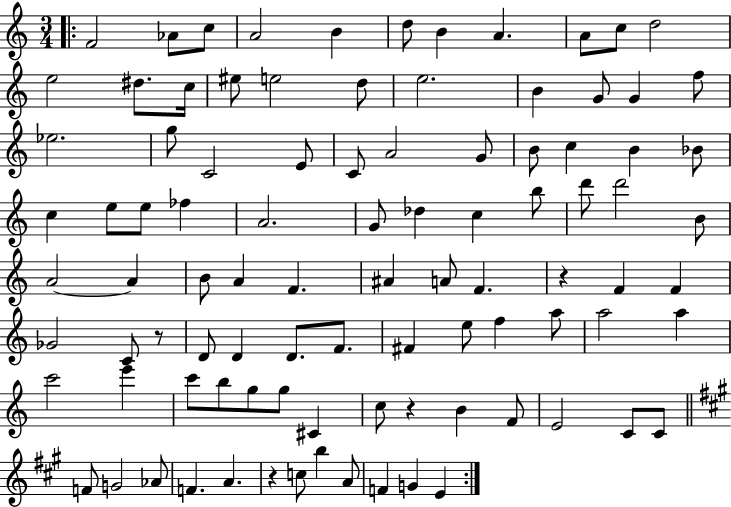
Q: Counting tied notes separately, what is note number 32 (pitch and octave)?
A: B4